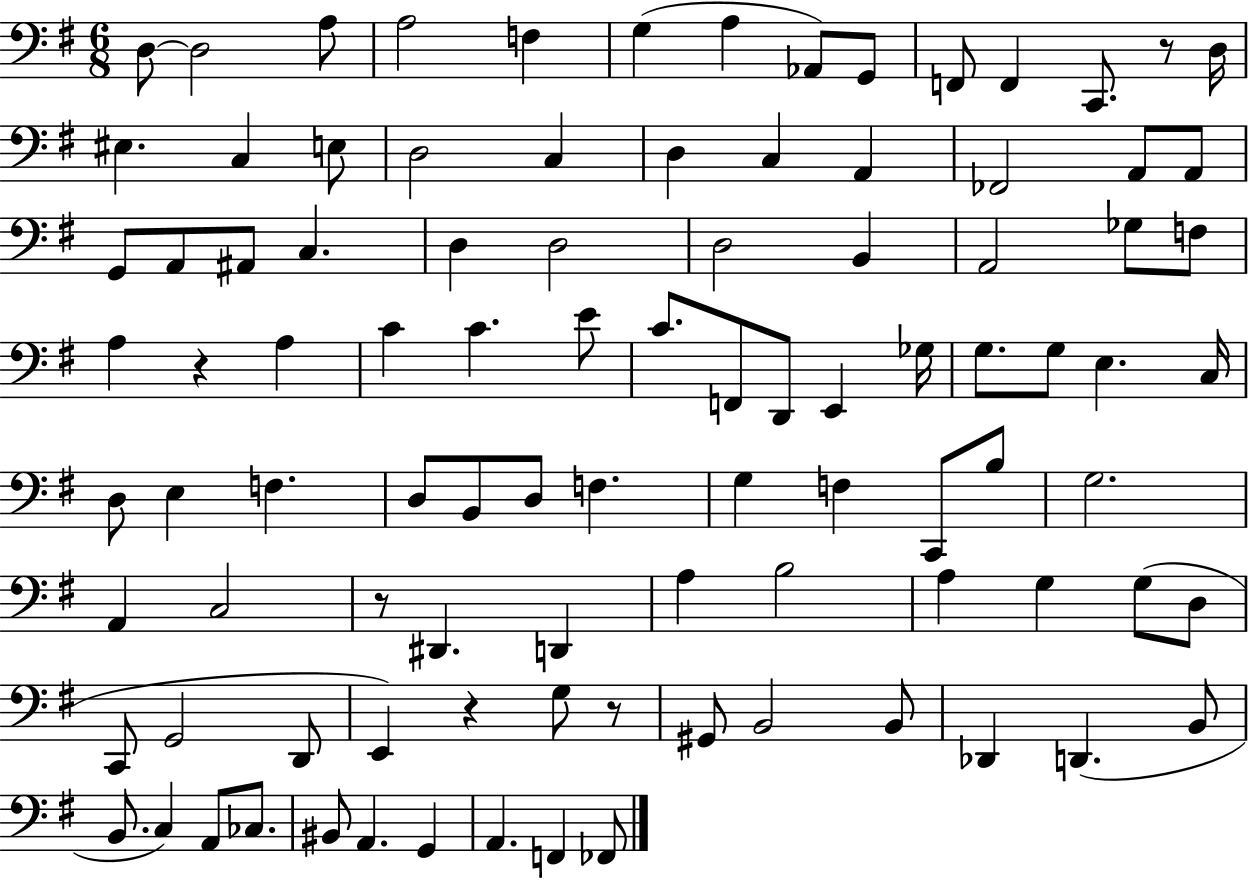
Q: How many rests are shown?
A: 5